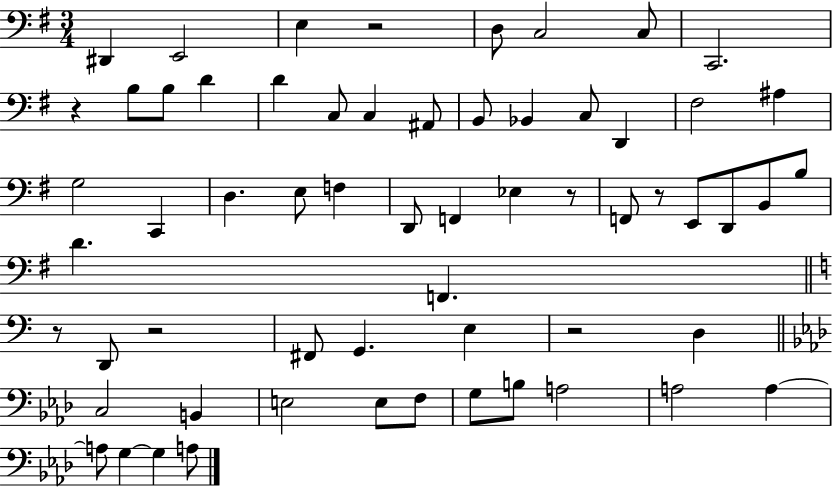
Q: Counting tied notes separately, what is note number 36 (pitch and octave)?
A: D2